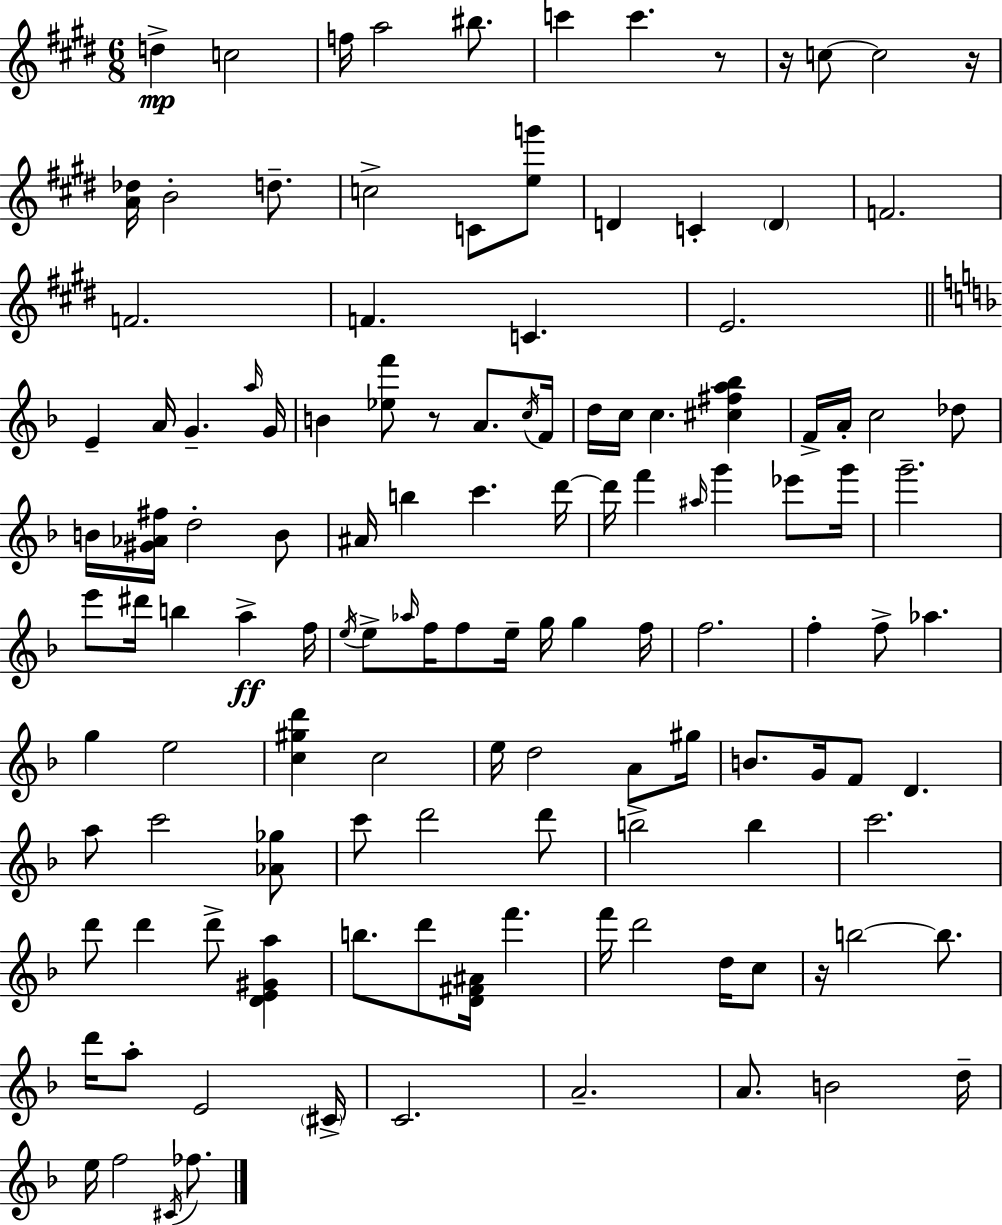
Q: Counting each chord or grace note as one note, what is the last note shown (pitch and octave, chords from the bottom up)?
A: Fb5